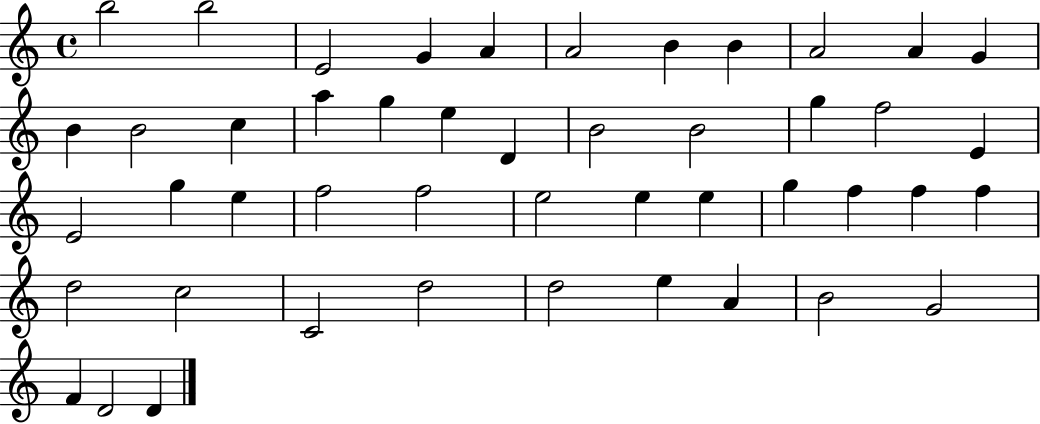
{
  \clef treble
  \time 4/4
  \defaultTimeSignature
  \key c \major
  b''2 b''2 | e'2 g'4 a'4 | a'2 b'4 b'4 | a'2 a'4 g'4 | \break b'4 b'2 c''4 | a''4 g''4 e''4 d'4 | b'2 b'2 | g''4 f''2 e'4 | \break e'2 g''4 e''4 | f''2 f''2 | e''2 e''4 e''4 | g''4 f''4 f''4 f''4 | \break d''2 c''2 | c'2 d''2 | d''2 e''4 a'4 | b'2 g'2 | \break f'4 d'2 d'4 | \bar "|."
}